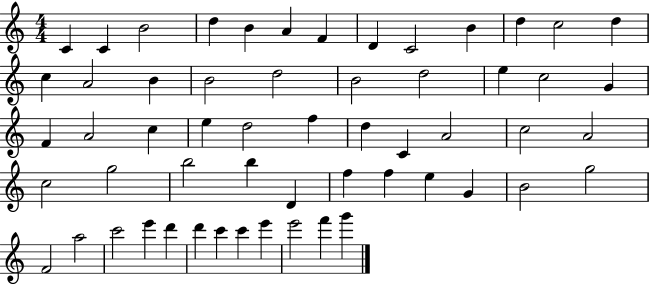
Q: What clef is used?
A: treble